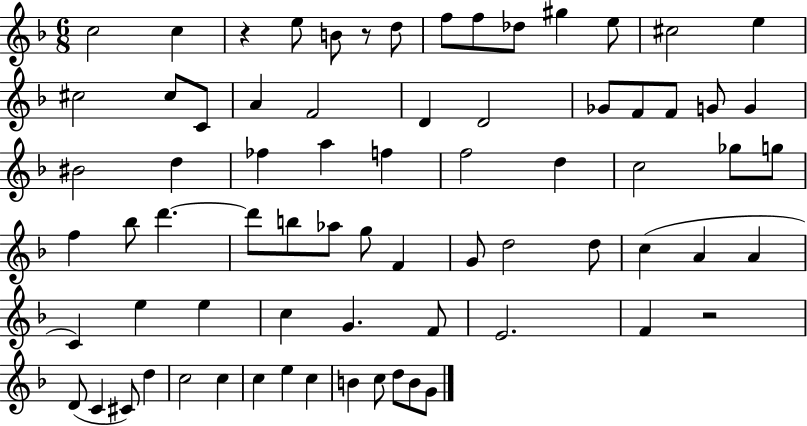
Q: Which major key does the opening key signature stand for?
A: F major